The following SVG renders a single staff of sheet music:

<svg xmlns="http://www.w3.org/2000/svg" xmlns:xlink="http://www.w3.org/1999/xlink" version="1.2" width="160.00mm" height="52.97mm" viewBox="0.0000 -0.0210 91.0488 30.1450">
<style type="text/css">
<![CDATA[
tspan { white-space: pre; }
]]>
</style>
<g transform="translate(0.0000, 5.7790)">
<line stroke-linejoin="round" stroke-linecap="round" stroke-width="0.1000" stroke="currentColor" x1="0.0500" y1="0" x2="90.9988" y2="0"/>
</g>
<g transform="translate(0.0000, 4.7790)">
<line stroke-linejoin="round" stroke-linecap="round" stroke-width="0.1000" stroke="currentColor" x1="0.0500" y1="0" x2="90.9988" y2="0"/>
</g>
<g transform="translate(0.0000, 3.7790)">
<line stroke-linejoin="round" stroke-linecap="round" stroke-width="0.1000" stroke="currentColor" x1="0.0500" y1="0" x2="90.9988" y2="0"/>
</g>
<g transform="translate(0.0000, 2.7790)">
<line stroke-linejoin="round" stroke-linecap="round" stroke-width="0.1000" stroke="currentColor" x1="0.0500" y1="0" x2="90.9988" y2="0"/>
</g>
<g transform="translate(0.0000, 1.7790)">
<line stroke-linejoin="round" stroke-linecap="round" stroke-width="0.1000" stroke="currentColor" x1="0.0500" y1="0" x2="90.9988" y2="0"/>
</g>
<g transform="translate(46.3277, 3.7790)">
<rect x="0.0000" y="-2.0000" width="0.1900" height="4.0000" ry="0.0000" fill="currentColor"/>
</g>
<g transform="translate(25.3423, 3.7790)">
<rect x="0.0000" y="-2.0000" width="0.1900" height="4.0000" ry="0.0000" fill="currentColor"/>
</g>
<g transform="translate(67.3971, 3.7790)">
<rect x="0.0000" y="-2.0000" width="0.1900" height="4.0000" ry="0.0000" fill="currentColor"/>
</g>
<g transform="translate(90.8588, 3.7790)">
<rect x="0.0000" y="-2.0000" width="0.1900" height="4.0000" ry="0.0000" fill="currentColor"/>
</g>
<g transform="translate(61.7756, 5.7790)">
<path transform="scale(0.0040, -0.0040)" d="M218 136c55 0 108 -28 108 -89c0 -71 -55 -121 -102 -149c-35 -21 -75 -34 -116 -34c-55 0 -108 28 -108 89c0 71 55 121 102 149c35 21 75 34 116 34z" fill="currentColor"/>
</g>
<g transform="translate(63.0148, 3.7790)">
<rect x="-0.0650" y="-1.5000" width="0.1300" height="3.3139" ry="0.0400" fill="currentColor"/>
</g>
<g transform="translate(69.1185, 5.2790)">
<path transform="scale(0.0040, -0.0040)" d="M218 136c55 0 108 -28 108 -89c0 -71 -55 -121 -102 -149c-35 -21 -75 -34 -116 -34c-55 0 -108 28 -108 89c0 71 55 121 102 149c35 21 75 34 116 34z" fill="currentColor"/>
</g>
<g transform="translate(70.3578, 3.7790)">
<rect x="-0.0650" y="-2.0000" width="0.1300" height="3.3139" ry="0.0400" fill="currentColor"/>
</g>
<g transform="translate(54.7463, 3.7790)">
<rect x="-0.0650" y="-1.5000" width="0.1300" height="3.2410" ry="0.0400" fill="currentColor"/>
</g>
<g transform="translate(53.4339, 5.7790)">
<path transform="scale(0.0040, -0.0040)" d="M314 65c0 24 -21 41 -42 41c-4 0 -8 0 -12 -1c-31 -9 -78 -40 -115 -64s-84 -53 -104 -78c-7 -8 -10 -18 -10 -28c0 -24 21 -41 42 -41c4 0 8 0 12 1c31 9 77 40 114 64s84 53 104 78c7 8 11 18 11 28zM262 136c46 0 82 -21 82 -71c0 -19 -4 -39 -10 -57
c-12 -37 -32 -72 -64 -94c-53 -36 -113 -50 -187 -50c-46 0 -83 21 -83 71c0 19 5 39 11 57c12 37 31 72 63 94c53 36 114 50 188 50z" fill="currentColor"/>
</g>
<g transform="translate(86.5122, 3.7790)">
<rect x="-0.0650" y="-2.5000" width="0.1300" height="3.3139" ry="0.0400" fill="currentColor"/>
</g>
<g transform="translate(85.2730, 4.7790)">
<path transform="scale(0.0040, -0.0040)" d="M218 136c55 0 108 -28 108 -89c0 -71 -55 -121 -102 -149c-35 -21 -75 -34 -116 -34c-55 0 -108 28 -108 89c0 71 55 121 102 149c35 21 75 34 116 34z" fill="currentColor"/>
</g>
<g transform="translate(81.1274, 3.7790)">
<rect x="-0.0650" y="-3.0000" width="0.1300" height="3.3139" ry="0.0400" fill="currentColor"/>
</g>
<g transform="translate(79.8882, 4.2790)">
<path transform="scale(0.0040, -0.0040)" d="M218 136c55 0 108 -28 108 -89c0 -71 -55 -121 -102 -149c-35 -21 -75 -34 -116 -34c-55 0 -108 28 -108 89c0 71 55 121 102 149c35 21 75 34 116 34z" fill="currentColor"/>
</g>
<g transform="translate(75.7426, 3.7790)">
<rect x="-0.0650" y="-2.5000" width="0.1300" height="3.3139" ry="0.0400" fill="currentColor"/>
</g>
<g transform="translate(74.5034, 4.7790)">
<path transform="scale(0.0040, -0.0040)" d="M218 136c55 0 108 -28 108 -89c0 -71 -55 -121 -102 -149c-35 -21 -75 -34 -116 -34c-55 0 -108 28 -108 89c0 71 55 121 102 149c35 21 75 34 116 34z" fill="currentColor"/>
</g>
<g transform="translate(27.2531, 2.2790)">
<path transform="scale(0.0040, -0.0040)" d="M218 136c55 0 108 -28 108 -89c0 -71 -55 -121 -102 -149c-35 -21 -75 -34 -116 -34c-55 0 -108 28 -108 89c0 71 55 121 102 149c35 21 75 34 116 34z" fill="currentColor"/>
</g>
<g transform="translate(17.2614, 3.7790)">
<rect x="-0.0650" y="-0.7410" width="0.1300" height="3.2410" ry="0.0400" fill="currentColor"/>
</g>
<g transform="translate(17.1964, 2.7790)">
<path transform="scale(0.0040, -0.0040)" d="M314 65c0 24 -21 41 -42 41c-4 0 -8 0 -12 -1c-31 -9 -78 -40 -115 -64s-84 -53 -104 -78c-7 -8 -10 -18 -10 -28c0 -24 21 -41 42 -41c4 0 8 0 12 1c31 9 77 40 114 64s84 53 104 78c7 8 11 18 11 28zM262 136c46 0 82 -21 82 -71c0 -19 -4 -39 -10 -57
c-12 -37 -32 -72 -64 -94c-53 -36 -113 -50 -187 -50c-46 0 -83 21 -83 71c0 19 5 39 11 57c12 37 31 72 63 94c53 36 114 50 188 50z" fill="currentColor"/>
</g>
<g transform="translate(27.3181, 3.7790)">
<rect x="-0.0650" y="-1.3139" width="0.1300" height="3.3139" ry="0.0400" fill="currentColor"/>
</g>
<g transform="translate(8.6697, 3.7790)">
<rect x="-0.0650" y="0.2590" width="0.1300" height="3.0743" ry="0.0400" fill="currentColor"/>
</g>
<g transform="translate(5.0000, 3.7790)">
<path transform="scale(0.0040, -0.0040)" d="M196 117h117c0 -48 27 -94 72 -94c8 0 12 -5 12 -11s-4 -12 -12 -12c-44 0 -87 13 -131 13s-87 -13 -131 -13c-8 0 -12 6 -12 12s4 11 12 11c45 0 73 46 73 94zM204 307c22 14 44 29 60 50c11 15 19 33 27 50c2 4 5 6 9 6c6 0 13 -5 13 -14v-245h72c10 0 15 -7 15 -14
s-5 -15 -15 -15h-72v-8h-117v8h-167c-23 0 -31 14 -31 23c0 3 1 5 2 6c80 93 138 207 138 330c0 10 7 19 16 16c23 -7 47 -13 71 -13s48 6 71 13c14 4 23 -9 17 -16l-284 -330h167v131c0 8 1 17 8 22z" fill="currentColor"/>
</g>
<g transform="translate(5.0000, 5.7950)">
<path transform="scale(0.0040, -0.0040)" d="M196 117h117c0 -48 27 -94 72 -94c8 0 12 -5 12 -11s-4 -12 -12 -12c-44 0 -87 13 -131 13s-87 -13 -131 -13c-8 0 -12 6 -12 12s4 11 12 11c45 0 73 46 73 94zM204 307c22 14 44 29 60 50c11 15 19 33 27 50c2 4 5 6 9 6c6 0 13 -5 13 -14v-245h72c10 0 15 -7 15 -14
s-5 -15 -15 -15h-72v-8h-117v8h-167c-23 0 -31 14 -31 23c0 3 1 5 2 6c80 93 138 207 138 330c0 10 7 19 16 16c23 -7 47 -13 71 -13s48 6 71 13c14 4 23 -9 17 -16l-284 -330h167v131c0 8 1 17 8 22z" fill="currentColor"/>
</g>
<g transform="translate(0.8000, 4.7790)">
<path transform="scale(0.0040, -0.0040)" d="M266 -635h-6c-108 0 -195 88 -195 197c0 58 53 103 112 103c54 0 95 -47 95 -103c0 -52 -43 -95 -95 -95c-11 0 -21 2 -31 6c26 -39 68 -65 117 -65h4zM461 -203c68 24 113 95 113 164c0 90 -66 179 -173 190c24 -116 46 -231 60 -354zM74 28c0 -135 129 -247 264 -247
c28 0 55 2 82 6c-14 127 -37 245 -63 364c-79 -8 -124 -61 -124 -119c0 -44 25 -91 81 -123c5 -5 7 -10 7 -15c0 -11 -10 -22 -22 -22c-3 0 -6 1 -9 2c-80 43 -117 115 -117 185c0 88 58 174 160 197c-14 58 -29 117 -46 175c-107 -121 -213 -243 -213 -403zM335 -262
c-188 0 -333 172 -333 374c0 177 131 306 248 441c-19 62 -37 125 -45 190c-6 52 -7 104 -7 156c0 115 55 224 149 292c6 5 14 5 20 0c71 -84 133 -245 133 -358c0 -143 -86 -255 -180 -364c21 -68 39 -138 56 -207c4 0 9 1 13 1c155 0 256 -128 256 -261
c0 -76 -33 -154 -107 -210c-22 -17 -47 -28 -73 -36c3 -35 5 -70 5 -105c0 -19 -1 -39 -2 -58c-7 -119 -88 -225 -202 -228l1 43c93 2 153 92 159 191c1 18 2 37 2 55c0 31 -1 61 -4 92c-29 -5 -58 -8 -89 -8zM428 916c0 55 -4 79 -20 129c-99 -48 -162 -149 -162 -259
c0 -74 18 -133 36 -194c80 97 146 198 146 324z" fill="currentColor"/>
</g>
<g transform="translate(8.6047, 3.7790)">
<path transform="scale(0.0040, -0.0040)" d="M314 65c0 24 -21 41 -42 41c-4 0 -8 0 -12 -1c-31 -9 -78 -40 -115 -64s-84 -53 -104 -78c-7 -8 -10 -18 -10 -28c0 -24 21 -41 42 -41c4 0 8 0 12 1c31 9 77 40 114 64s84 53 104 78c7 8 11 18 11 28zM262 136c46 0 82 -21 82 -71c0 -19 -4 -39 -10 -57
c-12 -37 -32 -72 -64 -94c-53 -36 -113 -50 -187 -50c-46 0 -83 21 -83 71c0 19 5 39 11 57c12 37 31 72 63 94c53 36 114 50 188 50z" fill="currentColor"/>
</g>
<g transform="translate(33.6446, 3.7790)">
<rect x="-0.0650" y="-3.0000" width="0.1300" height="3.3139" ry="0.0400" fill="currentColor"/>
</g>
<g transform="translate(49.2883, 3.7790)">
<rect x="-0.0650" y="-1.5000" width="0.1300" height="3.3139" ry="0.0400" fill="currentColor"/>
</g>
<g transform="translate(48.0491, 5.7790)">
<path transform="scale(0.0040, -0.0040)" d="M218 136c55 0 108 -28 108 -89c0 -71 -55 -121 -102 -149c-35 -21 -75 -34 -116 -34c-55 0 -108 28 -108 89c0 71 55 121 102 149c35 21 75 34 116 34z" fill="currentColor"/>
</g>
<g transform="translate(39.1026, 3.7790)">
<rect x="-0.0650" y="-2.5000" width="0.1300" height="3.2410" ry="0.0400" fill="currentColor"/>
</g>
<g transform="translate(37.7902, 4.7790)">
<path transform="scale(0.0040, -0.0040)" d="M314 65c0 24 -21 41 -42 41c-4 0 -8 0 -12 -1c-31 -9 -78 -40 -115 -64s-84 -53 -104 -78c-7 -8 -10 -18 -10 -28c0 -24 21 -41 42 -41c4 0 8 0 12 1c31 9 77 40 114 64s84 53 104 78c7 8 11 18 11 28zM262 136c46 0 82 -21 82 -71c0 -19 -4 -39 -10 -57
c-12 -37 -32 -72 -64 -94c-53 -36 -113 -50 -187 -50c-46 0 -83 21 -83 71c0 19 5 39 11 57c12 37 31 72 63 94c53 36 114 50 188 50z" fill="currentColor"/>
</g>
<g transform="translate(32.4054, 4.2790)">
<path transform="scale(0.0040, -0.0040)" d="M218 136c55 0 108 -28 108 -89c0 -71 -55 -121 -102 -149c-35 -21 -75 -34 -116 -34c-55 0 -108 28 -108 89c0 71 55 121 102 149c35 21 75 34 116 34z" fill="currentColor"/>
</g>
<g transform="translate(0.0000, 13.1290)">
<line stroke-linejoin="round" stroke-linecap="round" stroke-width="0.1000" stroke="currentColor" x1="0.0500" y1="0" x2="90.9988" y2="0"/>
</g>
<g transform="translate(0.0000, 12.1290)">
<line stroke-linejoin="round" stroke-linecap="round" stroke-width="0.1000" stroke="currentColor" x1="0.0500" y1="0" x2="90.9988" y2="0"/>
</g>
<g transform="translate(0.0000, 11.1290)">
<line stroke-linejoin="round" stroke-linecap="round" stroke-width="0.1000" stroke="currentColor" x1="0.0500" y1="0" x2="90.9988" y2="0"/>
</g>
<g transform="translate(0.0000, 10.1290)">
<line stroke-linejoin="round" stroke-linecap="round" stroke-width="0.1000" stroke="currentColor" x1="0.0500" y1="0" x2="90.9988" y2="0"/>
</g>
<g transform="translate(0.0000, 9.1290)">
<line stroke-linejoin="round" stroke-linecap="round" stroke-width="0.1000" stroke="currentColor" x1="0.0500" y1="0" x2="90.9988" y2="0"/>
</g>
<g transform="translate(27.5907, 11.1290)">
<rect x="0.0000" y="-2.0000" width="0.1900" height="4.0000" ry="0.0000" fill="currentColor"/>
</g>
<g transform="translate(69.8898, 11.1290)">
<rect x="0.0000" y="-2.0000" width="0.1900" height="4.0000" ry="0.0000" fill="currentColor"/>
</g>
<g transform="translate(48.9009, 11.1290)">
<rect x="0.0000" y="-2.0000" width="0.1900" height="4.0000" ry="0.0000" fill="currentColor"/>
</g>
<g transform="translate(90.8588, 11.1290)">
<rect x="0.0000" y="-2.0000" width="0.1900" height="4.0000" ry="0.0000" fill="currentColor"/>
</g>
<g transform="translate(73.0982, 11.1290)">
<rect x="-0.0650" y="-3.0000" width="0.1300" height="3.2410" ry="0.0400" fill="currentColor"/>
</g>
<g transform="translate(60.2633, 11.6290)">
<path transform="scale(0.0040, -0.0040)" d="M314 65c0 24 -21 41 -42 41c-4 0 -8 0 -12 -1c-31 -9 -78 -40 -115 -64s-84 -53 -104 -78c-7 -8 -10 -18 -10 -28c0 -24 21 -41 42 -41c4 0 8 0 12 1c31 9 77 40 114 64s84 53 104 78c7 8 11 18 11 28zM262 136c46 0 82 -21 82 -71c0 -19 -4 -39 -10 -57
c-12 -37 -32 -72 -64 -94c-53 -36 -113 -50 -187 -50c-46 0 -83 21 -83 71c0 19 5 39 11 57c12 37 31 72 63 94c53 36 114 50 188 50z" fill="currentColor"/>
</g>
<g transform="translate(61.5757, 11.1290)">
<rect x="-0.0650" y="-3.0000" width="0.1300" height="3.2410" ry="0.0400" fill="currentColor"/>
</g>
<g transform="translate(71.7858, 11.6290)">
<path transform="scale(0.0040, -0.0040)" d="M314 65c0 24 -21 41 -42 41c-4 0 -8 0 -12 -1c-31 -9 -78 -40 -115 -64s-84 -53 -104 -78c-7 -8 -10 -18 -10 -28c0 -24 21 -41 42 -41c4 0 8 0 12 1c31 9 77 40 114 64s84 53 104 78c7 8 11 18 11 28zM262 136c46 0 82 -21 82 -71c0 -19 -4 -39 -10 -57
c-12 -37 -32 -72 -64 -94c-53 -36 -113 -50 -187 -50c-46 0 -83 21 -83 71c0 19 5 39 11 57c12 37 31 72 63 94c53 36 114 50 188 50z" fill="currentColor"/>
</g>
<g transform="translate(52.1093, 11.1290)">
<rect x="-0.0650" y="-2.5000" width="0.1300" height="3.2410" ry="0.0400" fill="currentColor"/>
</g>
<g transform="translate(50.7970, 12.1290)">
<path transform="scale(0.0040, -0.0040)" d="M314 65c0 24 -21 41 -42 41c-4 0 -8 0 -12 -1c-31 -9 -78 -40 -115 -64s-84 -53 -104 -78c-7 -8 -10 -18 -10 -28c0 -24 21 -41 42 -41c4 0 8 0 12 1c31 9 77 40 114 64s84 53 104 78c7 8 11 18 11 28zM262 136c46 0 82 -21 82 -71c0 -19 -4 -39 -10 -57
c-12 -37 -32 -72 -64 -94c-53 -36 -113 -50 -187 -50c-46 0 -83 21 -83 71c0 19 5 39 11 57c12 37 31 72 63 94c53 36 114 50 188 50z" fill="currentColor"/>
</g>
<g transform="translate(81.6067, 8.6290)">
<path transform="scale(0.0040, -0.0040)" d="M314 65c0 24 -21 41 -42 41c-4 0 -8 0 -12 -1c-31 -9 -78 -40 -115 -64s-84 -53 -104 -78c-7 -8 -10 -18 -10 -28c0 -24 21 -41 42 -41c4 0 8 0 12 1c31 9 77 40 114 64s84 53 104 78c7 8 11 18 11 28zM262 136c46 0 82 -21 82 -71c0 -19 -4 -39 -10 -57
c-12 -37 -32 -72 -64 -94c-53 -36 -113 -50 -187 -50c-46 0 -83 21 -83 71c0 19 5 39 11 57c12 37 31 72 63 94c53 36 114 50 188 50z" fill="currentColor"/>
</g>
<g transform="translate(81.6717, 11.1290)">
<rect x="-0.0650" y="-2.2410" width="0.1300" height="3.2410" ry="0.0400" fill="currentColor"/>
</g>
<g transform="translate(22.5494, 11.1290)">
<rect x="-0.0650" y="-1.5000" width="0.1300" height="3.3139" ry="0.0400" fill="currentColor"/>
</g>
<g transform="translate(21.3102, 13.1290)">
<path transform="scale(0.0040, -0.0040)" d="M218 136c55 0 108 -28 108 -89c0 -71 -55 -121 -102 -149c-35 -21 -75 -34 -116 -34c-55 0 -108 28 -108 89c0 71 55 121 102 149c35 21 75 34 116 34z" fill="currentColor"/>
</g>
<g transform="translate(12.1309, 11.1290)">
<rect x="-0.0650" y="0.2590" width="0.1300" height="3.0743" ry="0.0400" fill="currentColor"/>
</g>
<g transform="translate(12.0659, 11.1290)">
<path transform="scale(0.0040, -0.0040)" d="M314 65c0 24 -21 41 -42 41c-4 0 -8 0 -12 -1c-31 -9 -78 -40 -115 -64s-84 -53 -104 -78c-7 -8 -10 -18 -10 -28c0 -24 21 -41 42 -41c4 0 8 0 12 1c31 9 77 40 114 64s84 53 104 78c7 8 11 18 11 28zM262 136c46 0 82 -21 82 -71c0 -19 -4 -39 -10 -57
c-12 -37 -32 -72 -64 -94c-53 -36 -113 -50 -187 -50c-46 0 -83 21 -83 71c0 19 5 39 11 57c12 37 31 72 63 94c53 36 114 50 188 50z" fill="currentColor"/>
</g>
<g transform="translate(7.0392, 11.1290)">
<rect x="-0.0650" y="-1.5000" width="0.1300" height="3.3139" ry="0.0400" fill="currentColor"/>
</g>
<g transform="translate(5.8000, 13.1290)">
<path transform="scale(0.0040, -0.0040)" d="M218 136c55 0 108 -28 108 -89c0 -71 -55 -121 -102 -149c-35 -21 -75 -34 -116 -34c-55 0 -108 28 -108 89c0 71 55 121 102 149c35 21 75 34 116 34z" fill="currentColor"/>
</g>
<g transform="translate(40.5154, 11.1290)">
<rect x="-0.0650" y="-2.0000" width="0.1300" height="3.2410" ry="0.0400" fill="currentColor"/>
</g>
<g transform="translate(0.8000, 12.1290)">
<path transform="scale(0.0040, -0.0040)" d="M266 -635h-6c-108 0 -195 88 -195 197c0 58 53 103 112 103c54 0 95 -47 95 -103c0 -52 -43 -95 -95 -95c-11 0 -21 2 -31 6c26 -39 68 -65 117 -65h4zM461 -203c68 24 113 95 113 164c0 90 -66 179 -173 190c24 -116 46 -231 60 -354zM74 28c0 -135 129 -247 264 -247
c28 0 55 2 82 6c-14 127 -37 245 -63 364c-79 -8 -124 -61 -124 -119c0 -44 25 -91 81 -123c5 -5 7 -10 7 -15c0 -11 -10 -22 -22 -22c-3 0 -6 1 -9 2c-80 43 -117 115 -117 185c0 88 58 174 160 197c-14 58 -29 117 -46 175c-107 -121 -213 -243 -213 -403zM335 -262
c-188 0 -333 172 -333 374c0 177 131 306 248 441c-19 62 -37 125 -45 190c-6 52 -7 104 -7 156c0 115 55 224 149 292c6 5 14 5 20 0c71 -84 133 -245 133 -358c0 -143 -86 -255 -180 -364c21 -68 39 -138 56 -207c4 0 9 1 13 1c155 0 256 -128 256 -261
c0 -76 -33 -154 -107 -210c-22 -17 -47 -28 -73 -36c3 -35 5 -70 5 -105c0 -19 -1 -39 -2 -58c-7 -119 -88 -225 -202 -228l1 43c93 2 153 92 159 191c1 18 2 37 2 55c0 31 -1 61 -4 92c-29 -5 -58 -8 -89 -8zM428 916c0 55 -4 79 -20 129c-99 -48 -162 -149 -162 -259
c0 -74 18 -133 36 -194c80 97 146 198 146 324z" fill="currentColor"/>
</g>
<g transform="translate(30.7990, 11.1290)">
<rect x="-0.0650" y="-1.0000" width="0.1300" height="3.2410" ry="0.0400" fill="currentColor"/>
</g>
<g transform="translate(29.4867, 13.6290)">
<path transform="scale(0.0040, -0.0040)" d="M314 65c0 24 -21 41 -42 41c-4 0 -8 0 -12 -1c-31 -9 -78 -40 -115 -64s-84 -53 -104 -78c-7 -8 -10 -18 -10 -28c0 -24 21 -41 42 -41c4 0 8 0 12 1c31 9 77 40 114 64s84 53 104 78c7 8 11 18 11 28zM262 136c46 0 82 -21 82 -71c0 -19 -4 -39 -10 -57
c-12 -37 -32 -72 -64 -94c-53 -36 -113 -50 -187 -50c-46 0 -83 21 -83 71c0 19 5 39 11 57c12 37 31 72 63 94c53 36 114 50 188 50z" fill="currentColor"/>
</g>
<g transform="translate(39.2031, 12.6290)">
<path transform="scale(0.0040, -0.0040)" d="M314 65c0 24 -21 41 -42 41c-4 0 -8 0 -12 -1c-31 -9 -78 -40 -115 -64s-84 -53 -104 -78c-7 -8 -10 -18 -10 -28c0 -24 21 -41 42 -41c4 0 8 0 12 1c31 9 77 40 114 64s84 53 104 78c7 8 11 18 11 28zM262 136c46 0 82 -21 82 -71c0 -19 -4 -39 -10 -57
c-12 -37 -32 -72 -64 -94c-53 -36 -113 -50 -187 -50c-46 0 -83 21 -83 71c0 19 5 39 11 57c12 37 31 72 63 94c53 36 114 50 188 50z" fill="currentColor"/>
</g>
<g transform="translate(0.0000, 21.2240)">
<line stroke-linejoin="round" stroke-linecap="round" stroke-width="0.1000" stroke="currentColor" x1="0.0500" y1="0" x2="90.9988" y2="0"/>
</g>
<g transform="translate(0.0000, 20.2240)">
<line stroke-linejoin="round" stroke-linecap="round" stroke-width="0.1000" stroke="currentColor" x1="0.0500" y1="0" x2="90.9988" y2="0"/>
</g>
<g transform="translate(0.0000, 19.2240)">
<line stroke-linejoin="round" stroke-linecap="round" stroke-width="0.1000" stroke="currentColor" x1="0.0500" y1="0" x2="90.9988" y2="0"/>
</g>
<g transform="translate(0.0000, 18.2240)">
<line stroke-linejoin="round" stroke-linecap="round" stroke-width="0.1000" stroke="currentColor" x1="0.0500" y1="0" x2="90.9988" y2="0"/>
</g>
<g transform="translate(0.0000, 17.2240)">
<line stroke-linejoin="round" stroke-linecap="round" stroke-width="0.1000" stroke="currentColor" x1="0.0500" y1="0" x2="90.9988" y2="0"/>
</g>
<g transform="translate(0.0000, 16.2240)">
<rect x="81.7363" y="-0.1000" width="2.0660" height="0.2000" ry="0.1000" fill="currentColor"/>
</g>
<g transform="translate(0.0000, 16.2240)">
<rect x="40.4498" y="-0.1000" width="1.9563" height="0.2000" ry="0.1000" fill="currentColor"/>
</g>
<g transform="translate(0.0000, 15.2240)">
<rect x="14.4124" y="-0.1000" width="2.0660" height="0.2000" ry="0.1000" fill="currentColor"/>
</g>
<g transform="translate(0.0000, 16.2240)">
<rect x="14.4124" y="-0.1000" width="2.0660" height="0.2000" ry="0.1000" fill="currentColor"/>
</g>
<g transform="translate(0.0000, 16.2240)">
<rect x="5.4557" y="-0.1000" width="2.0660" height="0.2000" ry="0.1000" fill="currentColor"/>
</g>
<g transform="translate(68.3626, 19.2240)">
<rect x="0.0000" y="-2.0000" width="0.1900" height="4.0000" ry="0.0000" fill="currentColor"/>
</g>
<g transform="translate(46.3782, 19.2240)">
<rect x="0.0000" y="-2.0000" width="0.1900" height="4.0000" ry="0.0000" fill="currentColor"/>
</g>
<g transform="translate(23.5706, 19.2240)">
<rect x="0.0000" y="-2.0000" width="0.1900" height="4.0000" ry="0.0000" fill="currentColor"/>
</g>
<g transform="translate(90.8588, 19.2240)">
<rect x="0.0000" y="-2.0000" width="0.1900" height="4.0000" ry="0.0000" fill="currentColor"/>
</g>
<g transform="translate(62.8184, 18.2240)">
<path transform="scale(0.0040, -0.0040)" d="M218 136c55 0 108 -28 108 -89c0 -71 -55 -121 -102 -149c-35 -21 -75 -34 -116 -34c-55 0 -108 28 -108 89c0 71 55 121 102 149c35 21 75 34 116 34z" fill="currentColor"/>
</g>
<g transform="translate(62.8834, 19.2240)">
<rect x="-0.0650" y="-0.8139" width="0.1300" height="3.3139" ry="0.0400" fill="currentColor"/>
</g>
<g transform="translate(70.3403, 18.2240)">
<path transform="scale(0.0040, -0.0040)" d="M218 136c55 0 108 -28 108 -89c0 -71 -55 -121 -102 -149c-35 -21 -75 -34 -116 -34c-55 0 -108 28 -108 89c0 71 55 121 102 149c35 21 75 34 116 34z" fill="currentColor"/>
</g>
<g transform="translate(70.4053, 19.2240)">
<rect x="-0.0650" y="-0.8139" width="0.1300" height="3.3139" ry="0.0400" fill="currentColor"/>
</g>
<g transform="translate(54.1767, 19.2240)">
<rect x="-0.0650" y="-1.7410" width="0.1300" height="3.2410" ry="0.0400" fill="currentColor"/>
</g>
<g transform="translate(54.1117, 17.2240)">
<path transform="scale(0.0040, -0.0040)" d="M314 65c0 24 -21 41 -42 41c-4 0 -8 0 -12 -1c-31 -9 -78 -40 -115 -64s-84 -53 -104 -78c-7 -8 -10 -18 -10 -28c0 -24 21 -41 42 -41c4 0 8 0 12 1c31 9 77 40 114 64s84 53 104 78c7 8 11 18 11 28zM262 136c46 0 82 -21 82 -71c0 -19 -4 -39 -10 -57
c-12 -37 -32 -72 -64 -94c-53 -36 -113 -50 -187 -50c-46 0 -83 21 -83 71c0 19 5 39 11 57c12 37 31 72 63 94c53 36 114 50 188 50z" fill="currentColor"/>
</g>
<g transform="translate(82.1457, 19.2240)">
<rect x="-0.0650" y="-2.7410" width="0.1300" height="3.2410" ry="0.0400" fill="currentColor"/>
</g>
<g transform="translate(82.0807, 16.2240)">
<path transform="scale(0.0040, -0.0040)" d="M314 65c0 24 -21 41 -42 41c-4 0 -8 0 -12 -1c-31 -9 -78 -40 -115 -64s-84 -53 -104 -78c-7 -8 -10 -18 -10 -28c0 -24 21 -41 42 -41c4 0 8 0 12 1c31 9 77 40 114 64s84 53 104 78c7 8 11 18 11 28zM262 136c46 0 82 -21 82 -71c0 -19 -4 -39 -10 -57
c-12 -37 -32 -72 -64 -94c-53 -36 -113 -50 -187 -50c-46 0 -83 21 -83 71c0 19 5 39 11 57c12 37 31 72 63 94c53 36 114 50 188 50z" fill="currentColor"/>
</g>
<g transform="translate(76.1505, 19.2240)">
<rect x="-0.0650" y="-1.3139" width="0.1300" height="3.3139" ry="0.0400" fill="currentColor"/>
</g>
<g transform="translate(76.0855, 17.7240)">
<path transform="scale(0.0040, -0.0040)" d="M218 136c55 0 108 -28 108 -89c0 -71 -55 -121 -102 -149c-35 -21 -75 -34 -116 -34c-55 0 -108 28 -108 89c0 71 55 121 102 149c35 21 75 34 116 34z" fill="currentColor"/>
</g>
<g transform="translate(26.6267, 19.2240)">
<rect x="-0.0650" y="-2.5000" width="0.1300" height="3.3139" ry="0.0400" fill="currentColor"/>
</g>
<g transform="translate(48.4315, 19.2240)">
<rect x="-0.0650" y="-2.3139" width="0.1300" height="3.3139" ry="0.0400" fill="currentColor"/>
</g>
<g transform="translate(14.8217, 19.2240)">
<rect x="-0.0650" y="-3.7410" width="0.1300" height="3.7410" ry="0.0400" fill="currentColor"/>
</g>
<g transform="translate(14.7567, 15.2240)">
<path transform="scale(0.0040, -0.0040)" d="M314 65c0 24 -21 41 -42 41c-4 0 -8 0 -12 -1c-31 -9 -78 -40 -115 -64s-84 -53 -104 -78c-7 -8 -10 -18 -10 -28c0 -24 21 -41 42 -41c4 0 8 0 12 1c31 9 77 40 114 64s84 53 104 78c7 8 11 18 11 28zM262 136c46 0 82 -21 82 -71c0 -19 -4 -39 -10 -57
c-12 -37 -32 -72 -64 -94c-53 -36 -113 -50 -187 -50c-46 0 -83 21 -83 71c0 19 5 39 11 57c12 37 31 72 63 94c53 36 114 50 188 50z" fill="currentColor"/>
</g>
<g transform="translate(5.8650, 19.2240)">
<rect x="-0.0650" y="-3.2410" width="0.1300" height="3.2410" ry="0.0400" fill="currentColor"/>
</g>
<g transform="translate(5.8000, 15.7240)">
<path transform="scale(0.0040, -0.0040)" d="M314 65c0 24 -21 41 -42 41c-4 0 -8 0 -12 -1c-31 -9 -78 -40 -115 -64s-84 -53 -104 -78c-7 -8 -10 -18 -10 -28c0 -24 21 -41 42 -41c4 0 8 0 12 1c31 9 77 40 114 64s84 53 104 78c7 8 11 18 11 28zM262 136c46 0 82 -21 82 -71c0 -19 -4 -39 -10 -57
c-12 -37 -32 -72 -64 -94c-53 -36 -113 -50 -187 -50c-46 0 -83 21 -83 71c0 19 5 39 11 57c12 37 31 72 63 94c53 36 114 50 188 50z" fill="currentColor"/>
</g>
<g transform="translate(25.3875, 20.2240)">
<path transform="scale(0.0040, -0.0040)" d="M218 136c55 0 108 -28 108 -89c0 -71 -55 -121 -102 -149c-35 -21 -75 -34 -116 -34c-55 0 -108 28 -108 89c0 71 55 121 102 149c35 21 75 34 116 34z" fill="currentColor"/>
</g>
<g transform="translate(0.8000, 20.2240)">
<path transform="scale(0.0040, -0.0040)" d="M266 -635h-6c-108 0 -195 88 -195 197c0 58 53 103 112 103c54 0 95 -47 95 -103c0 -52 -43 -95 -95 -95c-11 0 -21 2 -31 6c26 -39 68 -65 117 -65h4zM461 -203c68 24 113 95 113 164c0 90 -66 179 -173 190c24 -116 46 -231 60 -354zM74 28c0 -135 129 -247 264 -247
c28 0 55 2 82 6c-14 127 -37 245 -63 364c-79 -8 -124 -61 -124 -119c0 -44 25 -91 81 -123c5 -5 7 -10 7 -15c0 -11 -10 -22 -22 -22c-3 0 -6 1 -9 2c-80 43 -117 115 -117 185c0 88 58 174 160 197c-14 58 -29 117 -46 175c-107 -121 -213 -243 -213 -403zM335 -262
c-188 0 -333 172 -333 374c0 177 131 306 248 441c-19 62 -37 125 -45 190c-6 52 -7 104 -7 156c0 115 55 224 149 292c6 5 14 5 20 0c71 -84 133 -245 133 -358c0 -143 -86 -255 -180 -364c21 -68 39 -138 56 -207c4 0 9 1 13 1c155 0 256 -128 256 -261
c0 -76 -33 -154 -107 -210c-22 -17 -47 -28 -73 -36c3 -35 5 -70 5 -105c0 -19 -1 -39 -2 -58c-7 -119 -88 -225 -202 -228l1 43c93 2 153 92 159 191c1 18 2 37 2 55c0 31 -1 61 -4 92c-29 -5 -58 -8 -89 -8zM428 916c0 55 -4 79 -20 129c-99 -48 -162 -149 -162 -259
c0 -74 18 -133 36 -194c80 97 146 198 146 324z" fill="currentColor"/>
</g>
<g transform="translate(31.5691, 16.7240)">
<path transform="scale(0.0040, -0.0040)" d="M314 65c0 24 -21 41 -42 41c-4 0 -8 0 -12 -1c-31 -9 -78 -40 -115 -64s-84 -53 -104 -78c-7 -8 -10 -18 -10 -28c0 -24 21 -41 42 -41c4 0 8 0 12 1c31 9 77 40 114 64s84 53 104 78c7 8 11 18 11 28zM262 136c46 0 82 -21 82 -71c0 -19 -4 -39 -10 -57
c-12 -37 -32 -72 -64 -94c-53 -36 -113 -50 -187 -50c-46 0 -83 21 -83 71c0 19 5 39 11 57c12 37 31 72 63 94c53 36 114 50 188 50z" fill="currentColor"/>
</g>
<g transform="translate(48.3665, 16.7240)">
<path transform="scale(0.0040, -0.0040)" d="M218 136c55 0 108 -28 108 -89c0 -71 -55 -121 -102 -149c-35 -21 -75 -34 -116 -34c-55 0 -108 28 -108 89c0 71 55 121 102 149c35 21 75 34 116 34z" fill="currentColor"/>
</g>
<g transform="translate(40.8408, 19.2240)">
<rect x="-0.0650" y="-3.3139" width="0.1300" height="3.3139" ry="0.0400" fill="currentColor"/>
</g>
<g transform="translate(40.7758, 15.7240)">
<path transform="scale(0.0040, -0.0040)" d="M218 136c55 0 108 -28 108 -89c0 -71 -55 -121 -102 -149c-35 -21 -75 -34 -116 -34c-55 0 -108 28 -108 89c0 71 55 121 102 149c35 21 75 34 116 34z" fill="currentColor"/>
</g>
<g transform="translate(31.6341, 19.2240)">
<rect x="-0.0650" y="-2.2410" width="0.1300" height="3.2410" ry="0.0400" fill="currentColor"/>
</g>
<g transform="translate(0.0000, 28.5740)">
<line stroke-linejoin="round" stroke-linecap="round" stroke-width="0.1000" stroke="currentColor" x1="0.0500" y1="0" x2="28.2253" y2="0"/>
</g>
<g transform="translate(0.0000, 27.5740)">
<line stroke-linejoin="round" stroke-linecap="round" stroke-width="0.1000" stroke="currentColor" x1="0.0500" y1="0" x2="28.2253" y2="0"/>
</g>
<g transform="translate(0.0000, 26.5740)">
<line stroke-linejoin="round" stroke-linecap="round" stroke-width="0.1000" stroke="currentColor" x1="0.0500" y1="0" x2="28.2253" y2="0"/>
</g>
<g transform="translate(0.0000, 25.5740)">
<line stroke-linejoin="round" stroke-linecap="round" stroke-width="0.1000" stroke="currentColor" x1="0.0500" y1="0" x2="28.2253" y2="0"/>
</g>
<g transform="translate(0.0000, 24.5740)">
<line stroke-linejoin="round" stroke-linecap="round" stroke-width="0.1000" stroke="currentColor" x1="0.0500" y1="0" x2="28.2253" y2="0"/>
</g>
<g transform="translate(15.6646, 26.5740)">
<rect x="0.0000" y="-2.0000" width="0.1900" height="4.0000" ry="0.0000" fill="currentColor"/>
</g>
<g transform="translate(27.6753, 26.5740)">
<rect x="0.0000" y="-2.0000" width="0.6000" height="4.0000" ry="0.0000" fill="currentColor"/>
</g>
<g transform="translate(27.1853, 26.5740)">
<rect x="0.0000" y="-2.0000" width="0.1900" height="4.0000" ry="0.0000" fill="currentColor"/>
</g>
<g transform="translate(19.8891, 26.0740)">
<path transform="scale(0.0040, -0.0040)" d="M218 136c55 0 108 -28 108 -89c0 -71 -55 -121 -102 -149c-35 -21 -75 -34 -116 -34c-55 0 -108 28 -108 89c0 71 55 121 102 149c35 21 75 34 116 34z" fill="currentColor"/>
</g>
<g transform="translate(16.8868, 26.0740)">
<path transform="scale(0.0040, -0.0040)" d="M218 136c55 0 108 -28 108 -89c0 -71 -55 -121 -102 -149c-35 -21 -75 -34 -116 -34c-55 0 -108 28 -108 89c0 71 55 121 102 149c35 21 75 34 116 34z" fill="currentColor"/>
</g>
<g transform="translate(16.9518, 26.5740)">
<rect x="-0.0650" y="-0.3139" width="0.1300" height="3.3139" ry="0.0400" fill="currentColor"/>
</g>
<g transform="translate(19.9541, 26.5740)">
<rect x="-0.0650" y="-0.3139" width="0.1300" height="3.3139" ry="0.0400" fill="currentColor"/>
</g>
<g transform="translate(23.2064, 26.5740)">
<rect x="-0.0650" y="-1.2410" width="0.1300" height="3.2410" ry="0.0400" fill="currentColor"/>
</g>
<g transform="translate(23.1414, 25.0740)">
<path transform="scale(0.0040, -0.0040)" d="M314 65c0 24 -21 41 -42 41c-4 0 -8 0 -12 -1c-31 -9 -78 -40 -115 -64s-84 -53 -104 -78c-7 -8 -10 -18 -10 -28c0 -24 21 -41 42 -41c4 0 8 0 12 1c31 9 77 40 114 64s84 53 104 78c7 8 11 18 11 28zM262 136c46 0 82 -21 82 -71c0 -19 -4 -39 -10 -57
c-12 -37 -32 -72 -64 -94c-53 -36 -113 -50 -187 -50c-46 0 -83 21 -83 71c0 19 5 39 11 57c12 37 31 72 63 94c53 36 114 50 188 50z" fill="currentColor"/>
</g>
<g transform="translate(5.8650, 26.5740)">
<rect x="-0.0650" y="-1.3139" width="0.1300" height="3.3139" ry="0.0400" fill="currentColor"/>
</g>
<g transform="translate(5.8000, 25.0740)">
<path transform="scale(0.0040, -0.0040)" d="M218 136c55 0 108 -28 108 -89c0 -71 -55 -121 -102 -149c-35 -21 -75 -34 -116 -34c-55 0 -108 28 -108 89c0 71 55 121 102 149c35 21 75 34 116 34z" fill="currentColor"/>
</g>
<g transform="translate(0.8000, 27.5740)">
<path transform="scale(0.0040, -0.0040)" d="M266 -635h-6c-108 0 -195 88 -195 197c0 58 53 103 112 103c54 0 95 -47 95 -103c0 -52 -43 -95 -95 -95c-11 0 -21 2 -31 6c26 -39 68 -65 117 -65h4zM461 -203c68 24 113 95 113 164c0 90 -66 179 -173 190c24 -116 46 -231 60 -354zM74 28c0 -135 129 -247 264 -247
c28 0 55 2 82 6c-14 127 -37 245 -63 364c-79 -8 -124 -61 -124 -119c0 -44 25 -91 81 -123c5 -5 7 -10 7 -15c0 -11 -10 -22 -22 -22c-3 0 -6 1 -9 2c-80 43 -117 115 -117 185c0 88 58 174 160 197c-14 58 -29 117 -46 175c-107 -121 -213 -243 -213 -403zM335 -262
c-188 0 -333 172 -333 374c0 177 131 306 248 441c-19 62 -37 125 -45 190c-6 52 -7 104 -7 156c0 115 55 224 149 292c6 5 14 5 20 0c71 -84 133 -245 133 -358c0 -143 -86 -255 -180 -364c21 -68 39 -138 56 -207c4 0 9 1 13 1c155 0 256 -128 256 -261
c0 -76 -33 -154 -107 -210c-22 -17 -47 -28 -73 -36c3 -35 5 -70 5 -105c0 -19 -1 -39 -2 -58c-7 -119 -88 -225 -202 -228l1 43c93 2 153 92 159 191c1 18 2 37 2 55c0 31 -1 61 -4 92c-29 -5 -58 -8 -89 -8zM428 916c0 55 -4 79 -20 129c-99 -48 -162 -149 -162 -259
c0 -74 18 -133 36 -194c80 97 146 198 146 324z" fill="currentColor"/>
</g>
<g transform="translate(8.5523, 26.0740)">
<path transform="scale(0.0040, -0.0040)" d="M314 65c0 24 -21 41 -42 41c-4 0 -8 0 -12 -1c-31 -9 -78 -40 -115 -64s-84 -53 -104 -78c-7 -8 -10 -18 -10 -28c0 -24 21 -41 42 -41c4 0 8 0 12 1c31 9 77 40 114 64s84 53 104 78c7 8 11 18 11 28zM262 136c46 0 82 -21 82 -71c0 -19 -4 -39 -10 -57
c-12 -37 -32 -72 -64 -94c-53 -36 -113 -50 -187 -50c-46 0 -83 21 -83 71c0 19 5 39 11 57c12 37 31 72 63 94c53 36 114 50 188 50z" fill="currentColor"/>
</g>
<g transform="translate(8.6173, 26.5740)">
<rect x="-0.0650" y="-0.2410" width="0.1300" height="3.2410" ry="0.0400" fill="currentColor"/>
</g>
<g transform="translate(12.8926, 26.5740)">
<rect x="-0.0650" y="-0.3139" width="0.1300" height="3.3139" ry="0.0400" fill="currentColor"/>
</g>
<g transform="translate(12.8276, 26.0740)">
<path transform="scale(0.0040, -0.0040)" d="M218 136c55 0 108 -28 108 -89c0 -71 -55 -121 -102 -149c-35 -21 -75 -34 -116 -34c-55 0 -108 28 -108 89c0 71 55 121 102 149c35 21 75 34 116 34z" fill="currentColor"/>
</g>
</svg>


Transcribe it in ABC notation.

X:1
T:
M:4/4
L:1/8
K:C
B4 d4 | e2 A2 G4 | E2 E4 E2 | F2 G2 A2 G2 |
E2 B4 E2 | D4 F4 | G4 A4 | A4 g4 |
b4 c'4 | G2 g4 b2 | g2 f4 d2 | d2 e2 a4 |
e2 c4 c2 | c2 c2 e4 |]